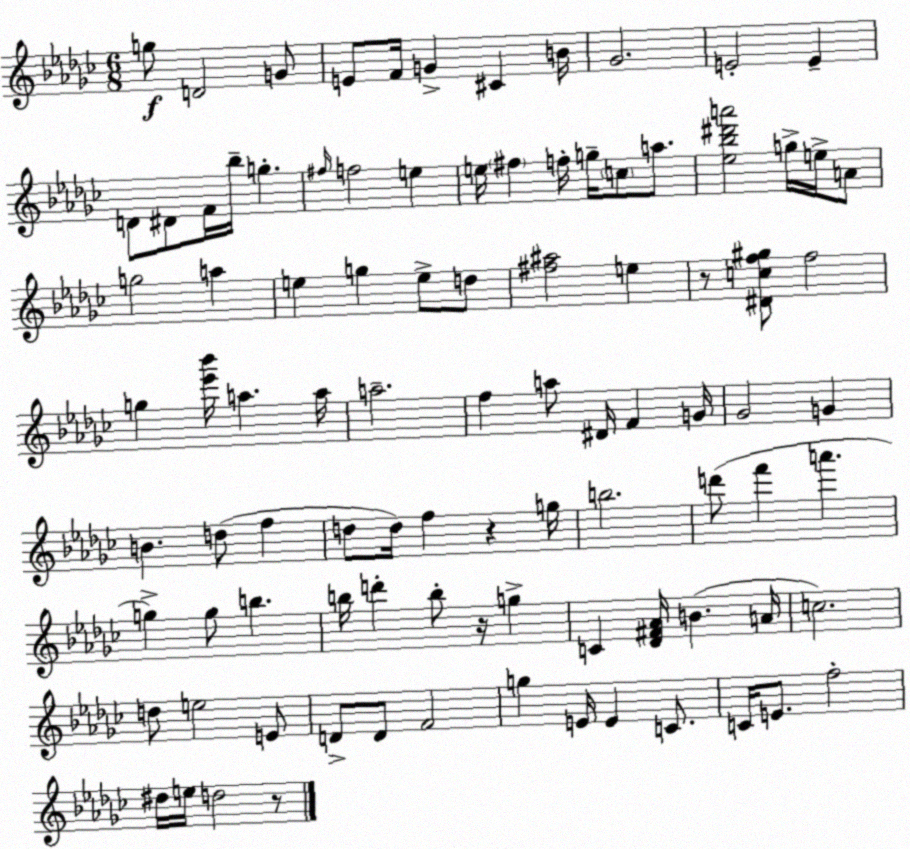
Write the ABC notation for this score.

X:1
T:
M:6/8
L:1/8
K:Ebm
!f!=g =D4 =G | =E F/2 !accent!=G2 ^C2 =B/2 | G6 | .=E4 !tenuto!=E2 |
=D ^D F/2 !tenuto!b/2 .=g3 | {^f/2} =f4 =e2 | =e/2 ^f2 .=f/2 !tenuto!=g/2 =c =a3/2 | [eb^d'=a']4 !accent!=g/2 !accent!=e/2 =A |
=g4 =a2 | =e2 =g2 !accent!=e =d | [^f^a]4 =e2 | z [^D=cf^g] f4 |
=g2 [e'b']/2 =a3 =a/2 | !tenuto!=a6 | f2 =a ^D/2 F2 =G/2 | G4 =G2 |
=B3 (=d f2 | =d =d/2) f2 z2 =g/2 | =b6 | (=d' f'2 =a'3 |
!accent!=g2) =g =b3 | =b/2 .=d'2 .=b z/2 !accent!=g2 | =C2 [D^FA]/2 (=B3 =A/2 | =c6) |
=d =e4 =E | !accent!=D =D F4 | =g2 =E/2 =E2 =C3/2 | =C/2 =E3/2 .f4 |
^d/2 =e/2 =d4 z |]